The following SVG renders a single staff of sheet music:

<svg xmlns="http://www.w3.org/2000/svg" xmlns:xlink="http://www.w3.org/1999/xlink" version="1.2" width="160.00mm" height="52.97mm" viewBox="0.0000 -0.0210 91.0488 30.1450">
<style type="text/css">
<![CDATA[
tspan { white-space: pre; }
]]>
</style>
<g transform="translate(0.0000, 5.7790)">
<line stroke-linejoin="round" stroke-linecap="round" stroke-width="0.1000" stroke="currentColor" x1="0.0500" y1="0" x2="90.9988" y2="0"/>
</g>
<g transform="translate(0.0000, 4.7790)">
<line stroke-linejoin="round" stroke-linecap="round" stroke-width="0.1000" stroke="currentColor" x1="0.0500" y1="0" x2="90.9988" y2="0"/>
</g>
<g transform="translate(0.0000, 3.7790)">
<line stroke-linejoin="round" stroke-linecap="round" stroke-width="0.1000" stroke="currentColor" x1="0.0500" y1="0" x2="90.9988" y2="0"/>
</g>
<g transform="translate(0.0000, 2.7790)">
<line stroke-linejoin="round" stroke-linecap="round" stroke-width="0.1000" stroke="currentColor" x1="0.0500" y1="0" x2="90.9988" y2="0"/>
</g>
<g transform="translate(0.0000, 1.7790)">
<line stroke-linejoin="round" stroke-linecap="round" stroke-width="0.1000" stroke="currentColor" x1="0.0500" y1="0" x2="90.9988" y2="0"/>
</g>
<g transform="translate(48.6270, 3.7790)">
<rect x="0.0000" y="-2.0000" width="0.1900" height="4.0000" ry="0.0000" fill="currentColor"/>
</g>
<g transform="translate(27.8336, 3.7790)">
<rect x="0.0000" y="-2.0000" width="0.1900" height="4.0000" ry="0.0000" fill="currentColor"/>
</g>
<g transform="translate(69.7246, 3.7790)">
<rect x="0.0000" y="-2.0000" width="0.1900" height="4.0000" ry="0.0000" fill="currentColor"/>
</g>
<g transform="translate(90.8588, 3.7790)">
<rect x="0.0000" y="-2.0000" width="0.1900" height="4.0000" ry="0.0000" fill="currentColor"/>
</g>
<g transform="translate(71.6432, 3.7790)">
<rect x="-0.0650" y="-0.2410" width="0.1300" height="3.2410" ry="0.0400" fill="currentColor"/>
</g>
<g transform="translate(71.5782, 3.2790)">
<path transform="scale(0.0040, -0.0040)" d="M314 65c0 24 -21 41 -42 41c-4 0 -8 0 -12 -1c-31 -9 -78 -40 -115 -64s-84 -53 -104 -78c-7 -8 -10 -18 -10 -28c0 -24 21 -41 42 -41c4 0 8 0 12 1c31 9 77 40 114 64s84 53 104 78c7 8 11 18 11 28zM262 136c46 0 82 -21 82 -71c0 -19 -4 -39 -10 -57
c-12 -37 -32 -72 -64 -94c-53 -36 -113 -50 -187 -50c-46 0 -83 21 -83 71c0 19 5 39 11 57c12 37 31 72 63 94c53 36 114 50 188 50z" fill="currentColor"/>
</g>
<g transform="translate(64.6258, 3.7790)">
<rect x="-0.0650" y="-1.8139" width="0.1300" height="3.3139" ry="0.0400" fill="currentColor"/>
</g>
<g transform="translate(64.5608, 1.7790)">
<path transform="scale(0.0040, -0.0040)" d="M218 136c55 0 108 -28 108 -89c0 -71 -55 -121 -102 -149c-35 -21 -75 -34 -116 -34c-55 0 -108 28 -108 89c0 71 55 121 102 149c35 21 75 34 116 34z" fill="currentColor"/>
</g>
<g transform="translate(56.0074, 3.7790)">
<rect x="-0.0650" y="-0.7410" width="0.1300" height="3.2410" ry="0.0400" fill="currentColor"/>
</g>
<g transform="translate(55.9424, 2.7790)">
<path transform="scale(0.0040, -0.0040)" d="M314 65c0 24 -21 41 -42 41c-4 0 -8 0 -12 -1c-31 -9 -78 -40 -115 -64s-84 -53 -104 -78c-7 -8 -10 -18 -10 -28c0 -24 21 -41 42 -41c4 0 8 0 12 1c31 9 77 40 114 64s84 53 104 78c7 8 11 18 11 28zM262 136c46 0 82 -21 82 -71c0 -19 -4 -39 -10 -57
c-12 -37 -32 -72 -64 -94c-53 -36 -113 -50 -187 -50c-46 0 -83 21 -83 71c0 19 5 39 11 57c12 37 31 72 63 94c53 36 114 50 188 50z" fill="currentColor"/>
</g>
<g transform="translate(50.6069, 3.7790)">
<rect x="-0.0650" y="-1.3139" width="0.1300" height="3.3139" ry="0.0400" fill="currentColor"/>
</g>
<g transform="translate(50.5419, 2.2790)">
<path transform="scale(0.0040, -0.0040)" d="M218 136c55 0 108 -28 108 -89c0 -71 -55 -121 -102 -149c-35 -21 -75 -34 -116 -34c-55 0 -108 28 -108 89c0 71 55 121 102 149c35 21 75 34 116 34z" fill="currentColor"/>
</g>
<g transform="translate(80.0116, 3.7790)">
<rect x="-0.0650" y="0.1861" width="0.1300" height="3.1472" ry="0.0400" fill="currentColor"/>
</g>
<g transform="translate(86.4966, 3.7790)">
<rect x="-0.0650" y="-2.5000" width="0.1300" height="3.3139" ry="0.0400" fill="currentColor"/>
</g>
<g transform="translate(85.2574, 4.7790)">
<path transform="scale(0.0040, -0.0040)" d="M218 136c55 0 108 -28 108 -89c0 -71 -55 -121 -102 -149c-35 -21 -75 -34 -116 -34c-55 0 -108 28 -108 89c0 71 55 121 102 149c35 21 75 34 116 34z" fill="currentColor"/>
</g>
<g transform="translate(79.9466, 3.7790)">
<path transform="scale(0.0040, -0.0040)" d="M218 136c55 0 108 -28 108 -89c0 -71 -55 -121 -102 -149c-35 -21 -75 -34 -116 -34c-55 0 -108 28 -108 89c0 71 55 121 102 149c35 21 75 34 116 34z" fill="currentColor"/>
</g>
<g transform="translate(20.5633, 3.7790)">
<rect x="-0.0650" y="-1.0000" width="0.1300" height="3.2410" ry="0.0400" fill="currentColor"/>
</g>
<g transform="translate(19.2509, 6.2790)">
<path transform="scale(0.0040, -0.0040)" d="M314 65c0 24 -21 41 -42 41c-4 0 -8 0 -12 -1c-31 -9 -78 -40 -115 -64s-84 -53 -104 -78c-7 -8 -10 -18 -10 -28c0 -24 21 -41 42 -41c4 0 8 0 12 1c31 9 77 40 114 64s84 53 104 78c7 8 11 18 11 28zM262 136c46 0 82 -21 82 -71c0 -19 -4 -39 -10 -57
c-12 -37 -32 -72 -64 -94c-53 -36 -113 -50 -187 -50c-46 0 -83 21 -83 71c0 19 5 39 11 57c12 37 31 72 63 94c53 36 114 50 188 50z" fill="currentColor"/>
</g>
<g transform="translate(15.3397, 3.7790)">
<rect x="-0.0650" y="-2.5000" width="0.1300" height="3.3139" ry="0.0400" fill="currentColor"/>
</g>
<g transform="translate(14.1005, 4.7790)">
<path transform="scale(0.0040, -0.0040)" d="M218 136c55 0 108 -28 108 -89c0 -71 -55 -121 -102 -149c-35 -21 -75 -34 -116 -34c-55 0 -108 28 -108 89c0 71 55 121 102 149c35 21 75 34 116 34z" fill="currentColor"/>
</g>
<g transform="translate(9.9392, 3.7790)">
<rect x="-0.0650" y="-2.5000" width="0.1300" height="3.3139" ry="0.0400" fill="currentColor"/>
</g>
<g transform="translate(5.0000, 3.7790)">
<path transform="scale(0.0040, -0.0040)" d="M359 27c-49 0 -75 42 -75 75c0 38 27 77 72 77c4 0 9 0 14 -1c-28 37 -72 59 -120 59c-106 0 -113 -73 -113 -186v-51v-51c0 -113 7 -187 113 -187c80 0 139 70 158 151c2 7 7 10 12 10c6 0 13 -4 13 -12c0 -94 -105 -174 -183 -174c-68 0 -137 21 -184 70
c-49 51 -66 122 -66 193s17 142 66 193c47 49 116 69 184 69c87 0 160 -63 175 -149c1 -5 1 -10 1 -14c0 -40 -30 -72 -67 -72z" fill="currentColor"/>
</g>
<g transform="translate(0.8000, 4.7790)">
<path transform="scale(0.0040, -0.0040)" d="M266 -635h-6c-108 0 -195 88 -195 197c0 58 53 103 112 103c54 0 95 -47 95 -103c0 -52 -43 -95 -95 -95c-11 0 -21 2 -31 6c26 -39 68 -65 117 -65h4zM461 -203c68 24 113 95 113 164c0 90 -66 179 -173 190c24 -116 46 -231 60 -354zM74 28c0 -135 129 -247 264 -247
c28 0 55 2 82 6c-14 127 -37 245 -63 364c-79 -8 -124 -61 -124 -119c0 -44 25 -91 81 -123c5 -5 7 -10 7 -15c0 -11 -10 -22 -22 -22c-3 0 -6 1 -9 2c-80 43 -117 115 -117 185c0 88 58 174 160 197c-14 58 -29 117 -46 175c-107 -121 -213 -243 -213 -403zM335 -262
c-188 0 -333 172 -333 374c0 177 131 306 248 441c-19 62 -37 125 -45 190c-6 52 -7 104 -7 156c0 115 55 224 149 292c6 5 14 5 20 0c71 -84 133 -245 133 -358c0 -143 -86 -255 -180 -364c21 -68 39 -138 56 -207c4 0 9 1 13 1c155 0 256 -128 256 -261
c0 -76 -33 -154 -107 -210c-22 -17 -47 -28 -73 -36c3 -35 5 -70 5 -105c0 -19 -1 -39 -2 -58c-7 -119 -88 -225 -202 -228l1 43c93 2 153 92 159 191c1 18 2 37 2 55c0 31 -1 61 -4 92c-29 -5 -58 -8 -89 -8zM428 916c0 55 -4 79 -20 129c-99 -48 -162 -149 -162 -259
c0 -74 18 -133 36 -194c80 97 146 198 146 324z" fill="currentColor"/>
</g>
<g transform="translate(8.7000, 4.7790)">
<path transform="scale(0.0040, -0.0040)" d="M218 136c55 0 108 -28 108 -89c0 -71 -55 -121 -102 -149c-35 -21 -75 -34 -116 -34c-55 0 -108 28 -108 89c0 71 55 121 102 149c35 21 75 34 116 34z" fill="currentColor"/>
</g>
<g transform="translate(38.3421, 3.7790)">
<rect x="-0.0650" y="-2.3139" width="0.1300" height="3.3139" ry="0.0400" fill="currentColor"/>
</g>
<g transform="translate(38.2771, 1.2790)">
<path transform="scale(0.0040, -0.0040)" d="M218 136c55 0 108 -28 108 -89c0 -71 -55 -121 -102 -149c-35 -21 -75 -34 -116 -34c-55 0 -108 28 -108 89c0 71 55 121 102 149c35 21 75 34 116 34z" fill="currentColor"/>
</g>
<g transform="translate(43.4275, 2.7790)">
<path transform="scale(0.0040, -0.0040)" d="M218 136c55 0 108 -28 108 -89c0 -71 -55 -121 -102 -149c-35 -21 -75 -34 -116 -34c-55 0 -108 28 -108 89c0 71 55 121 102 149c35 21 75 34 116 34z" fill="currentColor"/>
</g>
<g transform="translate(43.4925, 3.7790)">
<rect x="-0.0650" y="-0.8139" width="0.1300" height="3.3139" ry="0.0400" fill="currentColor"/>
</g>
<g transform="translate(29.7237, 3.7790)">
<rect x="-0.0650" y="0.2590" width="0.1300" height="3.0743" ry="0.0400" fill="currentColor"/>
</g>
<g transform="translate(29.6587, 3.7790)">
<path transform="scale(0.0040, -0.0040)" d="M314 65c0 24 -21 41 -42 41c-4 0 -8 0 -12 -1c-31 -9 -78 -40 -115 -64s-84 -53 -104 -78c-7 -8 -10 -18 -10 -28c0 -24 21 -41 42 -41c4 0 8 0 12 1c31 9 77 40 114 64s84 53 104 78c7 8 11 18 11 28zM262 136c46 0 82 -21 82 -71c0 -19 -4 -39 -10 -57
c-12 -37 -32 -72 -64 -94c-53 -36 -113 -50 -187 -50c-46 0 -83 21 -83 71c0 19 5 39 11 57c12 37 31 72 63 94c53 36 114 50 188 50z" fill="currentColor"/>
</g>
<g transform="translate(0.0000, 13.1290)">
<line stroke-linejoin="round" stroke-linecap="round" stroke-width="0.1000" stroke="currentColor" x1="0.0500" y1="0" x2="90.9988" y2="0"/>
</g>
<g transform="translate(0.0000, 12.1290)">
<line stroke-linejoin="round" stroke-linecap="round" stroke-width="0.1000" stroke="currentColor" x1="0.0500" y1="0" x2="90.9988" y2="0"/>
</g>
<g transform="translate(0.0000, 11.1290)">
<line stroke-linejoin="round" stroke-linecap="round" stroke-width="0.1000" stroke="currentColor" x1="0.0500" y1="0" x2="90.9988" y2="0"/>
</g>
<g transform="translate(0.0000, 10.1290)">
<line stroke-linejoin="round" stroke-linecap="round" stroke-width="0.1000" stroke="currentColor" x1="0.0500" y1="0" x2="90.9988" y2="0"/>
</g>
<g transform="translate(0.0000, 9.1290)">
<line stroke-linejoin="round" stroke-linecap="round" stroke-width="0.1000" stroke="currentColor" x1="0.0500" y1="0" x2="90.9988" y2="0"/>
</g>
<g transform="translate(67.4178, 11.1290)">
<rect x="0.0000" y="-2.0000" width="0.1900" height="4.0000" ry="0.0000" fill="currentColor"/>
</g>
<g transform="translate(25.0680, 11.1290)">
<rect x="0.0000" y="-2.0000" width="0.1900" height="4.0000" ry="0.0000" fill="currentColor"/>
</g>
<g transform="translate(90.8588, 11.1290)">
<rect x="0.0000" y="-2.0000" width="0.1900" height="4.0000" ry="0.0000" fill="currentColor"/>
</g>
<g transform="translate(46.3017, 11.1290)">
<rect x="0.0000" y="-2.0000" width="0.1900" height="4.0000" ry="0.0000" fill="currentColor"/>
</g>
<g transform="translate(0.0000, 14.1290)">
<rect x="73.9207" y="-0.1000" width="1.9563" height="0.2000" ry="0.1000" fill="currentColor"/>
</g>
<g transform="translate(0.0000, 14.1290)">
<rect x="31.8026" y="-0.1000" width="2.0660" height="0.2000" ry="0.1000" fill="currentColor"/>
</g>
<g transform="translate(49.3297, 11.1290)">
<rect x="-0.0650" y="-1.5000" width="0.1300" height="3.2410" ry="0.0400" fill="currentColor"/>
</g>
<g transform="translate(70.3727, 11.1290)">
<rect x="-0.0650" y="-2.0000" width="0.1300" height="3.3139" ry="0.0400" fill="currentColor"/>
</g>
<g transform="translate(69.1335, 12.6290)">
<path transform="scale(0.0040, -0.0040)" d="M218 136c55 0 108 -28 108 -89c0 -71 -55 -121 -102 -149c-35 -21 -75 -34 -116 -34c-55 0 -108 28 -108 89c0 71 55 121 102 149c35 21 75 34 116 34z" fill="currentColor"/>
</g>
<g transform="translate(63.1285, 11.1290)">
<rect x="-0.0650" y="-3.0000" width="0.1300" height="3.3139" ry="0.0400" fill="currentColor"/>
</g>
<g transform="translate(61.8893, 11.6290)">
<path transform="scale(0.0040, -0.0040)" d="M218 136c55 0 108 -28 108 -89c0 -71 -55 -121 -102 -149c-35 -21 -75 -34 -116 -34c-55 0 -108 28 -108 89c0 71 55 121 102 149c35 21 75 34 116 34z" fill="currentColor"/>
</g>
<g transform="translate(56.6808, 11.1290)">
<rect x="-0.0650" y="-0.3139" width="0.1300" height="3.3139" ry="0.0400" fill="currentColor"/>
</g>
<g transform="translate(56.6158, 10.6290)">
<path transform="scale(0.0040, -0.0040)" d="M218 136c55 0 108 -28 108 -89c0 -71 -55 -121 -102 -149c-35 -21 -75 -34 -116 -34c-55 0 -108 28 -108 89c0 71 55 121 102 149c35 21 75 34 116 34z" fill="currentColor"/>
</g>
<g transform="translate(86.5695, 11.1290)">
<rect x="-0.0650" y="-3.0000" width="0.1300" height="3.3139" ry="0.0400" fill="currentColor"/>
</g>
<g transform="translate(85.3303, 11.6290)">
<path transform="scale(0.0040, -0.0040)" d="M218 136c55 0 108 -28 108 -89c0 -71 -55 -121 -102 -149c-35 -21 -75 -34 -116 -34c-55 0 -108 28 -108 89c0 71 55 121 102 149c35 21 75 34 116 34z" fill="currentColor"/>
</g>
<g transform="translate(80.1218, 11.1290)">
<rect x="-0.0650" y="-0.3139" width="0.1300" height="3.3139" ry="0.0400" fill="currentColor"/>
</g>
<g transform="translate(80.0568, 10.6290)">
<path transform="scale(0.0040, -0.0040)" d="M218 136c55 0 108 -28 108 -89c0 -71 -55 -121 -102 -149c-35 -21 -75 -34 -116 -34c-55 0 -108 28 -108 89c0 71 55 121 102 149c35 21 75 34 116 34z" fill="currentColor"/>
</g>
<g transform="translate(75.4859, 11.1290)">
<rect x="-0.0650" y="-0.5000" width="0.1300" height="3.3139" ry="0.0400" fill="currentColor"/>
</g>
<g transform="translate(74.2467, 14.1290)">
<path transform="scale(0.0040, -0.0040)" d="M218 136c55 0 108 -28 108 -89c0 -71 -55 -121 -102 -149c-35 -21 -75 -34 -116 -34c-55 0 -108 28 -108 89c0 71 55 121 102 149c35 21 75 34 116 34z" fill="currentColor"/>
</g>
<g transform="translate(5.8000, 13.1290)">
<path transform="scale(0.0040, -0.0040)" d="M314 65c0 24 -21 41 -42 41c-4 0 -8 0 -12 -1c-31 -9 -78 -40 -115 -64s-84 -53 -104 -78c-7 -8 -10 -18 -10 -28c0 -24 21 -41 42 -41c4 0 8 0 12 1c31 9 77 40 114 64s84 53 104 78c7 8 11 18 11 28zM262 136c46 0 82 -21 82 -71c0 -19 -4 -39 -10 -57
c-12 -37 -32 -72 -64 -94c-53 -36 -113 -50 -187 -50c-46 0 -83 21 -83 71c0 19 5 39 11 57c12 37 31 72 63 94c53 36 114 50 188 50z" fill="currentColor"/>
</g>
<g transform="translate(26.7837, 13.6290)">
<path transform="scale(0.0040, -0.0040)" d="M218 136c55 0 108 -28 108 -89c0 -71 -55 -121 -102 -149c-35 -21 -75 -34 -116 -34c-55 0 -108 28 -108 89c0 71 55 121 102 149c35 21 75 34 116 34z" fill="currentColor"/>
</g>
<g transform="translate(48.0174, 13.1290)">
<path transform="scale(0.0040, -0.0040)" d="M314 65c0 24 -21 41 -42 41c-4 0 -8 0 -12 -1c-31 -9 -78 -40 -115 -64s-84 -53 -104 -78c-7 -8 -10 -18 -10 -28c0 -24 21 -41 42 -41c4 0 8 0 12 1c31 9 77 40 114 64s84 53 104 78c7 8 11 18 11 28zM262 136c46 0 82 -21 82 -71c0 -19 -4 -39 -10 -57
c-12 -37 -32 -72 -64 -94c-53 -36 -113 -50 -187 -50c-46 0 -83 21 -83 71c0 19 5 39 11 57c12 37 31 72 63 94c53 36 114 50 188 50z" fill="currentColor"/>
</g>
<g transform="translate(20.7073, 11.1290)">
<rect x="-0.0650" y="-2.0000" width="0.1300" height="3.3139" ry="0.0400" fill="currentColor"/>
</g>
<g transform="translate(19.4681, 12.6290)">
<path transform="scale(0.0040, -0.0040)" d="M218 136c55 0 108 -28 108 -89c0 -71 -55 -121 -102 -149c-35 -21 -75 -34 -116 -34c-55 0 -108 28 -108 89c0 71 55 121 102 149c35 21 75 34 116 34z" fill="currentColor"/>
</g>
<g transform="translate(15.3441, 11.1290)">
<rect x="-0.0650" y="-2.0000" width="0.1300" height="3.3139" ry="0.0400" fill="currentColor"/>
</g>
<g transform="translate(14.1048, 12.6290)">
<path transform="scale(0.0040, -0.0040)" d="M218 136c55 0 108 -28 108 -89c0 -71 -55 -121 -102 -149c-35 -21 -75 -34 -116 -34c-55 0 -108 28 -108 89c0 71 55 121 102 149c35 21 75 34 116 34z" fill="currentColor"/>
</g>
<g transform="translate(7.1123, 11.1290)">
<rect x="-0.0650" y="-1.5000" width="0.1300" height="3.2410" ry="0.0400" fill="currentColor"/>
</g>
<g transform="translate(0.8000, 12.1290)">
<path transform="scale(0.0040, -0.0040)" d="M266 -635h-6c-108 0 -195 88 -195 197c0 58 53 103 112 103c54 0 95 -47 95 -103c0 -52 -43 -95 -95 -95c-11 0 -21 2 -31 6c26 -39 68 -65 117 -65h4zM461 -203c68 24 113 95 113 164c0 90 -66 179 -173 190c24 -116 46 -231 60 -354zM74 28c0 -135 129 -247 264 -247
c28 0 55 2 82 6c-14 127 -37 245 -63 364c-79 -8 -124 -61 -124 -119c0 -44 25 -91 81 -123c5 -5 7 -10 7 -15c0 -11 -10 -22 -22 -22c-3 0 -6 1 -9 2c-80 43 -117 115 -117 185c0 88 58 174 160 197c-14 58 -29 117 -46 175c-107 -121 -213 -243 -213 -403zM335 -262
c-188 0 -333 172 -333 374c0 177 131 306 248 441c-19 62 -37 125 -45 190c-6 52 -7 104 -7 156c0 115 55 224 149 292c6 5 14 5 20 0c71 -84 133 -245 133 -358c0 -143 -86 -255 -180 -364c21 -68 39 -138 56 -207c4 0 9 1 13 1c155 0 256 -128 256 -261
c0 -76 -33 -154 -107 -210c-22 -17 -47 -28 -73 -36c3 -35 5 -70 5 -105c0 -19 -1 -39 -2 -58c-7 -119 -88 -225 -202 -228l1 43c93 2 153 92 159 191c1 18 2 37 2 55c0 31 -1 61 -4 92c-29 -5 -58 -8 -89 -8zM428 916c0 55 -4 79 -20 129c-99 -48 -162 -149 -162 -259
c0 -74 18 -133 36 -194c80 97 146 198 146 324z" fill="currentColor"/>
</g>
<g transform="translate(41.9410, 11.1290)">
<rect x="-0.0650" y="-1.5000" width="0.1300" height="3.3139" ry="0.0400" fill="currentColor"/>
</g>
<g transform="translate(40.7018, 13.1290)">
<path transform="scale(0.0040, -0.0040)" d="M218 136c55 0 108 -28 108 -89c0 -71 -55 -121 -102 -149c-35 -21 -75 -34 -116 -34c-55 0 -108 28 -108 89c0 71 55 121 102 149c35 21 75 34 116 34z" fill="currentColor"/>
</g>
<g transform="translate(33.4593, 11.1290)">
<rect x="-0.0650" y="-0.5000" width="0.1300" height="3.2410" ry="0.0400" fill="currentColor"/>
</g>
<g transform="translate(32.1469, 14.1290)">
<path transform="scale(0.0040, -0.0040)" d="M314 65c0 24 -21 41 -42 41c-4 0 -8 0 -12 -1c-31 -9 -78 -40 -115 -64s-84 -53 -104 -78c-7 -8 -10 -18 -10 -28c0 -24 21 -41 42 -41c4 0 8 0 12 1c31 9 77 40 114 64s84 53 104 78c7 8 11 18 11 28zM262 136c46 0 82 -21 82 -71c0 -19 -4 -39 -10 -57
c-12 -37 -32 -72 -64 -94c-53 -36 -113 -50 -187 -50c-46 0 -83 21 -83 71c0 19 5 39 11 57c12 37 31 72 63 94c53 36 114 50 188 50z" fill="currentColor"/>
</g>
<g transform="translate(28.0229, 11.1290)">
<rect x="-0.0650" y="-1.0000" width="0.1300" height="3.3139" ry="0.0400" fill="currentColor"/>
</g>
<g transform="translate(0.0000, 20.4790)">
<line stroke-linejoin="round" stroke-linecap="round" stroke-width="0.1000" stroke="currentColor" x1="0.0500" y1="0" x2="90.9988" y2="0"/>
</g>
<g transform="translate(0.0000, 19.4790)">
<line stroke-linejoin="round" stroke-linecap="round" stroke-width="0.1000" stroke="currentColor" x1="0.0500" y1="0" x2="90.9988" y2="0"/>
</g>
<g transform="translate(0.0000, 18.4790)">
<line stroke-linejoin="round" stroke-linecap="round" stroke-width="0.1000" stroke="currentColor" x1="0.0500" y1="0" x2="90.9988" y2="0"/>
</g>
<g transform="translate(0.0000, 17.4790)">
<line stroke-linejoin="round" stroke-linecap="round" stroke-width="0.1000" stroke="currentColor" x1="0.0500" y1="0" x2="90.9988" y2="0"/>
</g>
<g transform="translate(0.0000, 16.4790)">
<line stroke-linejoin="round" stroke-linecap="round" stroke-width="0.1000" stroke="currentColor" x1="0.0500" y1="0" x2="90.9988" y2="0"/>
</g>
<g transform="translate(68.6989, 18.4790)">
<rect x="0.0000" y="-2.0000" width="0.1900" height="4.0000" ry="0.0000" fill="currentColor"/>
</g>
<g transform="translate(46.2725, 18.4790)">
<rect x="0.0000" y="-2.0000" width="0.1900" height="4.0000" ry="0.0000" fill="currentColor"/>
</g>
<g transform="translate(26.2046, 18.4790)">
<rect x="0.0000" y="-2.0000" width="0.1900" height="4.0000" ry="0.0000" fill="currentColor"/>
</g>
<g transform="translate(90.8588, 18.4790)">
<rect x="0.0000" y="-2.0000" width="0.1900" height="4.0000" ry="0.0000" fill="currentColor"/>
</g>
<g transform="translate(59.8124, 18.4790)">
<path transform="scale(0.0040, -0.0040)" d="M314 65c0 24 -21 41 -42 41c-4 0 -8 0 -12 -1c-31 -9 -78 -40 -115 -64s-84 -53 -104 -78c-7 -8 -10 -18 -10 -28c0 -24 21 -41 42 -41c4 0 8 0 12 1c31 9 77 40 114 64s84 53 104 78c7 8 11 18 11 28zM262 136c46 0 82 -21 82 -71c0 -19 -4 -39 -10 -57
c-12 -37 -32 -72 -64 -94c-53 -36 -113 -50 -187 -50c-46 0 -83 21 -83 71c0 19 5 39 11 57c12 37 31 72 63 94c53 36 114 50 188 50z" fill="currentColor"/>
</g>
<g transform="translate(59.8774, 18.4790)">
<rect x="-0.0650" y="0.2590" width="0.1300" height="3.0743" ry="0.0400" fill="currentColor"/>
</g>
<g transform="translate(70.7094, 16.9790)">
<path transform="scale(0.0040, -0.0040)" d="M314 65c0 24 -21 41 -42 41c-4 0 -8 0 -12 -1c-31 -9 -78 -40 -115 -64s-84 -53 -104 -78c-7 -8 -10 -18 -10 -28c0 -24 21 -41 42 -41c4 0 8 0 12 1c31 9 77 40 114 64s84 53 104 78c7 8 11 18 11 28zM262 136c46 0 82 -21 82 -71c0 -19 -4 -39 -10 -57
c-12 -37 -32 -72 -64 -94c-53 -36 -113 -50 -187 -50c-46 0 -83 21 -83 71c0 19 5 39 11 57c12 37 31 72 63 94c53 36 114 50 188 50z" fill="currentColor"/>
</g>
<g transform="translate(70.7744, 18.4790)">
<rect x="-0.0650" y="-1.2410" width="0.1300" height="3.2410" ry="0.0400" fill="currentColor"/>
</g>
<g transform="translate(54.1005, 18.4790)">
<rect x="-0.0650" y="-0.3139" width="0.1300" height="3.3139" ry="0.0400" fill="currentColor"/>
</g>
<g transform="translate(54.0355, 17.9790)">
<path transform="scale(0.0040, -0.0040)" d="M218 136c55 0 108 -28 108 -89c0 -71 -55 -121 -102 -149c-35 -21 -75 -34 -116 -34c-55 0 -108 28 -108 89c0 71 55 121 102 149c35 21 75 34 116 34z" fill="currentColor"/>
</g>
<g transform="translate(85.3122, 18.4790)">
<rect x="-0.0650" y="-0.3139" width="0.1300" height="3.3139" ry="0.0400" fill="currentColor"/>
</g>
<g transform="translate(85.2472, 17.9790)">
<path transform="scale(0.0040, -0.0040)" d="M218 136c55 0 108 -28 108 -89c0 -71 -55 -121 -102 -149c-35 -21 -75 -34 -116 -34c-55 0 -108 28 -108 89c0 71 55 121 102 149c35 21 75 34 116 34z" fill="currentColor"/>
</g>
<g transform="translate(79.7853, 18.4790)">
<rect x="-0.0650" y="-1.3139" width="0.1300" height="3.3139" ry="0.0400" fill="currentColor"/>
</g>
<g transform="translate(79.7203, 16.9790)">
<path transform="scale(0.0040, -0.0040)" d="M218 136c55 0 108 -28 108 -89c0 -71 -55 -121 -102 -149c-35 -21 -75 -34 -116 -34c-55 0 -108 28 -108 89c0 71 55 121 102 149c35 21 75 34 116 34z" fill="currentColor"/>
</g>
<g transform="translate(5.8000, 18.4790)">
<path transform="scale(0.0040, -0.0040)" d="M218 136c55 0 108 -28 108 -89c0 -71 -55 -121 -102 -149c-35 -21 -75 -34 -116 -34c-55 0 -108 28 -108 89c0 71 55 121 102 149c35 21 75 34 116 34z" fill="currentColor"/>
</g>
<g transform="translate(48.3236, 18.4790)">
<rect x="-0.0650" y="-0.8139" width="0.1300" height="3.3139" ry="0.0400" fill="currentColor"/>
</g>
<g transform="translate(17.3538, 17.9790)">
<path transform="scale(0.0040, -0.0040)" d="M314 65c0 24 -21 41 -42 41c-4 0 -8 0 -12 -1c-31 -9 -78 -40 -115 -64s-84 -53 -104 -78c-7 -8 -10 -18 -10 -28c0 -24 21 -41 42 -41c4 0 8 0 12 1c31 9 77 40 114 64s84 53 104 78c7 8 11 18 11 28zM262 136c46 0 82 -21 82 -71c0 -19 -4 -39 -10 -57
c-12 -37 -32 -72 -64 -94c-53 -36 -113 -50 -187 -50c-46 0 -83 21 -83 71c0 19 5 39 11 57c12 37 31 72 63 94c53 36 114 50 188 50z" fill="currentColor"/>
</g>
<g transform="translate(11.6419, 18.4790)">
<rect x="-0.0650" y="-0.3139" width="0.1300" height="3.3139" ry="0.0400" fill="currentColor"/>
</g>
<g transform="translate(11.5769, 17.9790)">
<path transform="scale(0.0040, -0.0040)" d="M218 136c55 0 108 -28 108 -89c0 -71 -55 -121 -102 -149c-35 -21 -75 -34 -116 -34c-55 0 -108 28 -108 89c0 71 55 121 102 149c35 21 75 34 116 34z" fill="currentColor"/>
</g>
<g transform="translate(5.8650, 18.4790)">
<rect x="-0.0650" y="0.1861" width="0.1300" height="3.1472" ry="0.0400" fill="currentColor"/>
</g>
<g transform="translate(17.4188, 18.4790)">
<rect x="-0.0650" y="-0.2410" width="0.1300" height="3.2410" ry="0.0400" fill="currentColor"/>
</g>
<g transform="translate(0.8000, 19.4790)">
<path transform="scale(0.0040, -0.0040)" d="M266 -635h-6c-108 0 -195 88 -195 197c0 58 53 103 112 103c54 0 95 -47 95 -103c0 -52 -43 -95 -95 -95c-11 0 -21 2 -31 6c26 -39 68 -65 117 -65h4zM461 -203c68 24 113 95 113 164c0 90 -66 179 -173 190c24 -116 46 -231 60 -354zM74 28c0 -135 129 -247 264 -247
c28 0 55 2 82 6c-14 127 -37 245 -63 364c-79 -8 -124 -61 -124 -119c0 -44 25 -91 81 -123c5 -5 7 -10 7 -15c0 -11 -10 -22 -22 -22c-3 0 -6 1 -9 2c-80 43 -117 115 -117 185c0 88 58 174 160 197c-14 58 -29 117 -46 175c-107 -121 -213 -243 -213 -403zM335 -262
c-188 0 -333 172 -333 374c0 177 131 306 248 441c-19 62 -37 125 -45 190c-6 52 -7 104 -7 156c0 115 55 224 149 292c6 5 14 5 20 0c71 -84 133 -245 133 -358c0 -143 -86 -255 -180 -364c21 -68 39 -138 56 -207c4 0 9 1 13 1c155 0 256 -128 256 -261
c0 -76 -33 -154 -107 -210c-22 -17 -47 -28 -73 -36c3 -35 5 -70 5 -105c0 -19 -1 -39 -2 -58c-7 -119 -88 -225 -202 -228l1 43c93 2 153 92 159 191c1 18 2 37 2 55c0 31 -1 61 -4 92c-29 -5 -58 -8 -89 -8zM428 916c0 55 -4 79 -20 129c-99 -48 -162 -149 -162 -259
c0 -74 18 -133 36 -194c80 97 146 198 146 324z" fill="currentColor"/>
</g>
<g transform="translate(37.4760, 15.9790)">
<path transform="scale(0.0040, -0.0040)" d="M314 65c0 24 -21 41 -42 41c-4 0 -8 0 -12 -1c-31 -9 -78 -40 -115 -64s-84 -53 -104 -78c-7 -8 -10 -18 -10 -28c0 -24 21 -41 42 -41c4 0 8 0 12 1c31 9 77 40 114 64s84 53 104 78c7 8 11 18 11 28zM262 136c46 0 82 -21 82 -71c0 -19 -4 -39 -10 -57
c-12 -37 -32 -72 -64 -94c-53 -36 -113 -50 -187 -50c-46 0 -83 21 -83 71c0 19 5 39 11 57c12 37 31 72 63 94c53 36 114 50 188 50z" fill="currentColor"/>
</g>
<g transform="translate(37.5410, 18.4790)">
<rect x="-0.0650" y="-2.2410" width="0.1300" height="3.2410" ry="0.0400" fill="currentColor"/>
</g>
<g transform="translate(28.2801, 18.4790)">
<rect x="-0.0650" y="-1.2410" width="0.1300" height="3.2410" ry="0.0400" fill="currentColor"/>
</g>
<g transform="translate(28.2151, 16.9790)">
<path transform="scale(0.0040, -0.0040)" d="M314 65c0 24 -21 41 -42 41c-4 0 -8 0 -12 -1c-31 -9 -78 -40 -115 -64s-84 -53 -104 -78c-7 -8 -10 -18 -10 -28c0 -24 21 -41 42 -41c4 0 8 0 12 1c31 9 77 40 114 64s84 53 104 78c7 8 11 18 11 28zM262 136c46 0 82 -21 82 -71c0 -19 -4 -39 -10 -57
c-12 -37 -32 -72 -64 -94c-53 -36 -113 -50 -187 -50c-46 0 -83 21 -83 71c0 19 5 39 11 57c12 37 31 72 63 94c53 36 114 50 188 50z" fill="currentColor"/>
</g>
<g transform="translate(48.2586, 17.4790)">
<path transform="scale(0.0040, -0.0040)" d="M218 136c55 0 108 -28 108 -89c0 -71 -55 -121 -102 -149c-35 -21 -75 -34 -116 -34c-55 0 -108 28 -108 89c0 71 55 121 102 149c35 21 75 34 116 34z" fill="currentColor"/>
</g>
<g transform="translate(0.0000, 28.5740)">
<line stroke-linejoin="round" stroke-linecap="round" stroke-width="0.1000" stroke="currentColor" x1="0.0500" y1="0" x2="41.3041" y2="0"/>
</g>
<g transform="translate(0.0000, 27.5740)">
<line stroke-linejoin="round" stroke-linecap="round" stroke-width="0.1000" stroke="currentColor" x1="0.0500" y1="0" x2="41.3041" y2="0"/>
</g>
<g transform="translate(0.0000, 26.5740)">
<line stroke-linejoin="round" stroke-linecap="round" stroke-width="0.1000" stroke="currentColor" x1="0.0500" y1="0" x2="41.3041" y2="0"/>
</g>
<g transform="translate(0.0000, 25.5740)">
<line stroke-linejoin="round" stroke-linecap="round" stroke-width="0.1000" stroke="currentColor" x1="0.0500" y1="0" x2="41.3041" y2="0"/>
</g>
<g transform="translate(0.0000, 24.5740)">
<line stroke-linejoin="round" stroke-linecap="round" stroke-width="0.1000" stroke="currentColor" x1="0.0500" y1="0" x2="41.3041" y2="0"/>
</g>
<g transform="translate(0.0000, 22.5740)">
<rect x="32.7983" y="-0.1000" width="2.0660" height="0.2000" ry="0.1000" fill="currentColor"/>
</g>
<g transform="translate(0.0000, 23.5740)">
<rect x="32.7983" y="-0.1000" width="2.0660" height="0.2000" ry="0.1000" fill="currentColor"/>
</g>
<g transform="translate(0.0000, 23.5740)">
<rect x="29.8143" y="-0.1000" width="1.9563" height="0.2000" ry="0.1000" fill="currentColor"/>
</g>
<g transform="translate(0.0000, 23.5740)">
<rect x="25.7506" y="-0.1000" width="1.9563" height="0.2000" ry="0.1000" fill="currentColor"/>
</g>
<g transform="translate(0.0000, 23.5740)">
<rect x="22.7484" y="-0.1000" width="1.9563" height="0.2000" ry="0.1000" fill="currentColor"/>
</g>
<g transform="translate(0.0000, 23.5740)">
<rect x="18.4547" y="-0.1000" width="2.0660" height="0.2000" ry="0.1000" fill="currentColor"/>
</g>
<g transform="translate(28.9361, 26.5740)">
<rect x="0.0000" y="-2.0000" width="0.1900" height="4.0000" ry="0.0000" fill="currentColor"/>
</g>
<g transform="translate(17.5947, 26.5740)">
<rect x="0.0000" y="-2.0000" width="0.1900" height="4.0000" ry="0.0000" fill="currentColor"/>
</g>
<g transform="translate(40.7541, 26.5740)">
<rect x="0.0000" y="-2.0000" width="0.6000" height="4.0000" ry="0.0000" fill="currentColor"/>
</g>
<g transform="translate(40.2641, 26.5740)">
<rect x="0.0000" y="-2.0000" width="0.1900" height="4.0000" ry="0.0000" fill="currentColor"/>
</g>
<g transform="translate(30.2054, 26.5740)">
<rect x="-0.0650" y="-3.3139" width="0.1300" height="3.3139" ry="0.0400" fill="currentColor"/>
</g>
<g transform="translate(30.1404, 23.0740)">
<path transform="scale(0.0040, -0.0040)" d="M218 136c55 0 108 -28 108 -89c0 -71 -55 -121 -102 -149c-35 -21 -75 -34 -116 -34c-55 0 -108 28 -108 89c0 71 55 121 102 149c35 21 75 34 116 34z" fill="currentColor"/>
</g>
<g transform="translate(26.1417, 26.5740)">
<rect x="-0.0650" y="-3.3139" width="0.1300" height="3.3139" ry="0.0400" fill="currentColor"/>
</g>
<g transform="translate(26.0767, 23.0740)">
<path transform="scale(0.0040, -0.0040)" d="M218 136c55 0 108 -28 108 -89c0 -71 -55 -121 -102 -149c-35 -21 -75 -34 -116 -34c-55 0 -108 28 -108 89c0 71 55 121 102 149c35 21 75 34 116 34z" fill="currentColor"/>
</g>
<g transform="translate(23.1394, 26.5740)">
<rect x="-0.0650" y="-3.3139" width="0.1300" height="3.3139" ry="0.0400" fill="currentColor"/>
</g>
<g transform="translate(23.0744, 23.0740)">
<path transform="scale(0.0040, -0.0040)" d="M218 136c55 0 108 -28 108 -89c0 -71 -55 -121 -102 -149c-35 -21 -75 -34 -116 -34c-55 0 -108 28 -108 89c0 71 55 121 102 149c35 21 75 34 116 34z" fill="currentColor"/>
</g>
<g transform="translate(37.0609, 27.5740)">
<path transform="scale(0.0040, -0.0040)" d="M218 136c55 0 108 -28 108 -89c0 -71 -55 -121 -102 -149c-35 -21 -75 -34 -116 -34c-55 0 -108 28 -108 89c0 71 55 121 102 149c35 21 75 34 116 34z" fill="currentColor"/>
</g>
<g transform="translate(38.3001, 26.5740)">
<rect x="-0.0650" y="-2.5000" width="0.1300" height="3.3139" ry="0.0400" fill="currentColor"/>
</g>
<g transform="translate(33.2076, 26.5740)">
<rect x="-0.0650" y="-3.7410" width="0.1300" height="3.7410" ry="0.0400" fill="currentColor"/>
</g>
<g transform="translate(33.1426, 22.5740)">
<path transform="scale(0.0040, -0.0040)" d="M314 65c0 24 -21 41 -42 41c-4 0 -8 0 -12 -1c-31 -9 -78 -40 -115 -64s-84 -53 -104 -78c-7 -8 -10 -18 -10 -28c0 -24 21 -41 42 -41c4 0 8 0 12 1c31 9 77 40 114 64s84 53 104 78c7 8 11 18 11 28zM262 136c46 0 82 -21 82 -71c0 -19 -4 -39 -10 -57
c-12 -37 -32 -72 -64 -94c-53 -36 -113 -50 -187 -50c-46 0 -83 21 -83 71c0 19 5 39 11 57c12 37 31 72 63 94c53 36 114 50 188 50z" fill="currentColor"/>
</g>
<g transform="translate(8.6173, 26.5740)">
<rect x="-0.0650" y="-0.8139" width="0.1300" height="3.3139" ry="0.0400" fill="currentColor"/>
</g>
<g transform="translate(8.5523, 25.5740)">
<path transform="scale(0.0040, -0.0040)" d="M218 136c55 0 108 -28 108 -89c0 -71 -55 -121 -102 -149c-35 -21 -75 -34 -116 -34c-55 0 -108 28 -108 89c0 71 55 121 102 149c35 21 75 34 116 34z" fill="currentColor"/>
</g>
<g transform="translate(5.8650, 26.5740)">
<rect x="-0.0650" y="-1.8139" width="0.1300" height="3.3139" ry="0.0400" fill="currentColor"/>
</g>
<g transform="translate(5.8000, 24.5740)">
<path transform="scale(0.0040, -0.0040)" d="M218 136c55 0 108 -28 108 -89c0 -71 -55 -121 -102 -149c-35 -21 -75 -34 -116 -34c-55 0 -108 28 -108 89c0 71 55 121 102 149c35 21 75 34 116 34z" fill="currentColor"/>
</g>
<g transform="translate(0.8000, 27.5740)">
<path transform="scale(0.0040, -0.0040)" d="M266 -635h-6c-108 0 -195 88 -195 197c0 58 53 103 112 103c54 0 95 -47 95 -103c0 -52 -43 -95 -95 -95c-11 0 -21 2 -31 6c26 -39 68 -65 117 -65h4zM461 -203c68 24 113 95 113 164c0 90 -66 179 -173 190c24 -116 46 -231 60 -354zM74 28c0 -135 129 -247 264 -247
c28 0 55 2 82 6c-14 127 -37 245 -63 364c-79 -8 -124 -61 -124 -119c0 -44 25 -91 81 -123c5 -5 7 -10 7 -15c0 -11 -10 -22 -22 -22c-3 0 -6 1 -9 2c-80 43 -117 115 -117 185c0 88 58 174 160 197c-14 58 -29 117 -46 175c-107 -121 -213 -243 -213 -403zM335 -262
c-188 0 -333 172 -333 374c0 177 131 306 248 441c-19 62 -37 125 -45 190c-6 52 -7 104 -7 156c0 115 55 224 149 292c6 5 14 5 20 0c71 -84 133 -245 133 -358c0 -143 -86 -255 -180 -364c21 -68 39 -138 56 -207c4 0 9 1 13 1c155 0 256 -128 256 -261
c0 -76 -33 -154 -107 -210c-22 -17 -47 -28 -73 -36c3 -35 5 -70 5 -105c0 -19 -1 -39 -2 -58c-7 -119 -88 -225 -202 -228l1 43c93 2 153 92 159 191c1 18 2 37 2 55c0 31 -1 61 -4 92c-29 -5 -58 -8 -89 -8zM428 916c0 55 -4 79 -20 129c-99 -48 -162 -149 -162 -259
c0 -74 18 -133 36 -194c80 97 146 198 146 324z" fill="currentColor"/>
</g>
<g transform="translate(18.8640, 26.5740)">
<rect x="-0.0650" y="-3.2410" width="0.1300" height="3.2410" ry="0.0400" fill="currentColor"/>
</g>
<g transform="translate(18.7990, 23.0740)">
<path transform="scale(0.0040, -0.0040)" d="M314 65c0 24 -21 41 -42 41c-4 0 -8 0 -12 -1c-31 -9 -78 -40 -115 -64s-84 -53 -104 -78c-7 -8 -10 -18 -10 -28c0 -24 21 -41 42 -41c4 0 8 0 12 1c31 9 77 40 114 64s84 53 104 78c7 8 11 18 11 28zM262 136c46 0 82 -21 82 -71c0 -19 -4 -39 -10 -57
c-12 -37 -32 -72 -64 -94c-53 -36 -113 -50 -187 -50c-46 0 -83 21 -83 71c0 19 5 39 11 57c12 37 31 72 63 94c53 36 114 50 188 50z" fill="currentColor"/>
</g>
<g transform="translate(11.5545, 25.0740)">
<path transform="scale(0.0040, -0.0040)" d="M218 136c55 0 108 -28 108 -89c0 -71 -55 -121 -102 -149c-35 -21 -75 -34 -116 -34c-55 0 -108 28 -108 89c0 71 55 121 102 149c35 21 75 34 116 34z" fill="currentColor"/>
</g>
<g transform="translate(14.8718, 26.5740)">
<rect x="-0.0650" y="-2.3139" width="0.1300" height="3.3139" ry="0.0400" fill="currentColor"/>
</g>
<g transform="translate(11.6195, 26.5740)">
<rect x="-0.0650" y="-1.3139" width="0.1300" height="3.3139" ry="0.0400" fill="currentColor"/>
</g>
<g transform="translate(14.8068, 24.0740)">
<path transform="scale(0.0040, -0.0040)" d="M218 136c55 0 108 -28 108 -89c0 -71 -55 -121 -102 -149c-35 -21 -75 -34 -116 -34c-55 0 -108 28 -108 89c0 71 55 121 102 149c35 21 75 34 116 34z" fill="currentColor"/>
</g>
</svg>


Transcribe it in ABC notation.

X:1
T:
M:C
L:1/8
K:C
G2 G2 D4 | B4 g2 d2 | e2 d4 f2 | c4 B2 G2 |
E4 F2 F2 | D2 C4 E2 | E4 c2 A2 | F2 C2 c2 A2 |
B2 c2 c4 | e4 g4 | d2 c2 B4 | e4 e2 c2 |
f2 d2 e2 g2 | b4 b2 b2 | b2 c'4 G2 |]